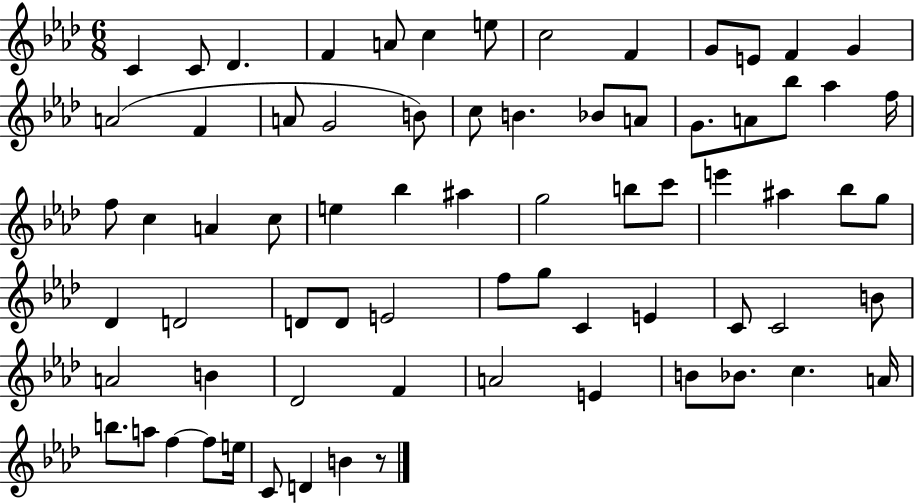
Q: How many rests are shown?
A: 1